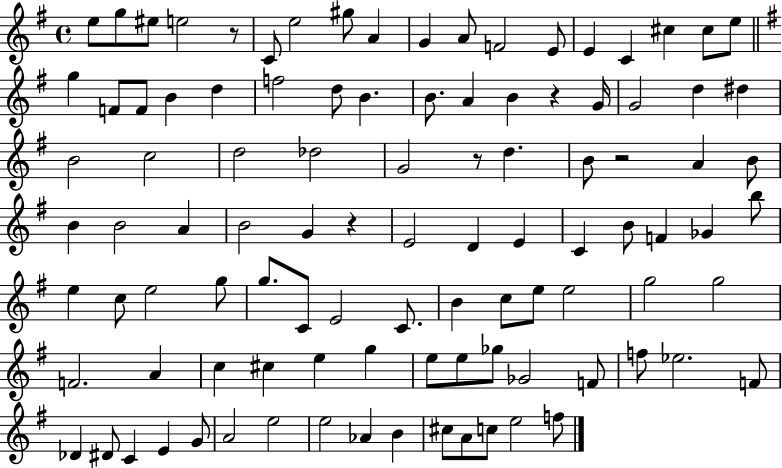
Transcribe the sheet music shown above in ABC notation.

X:1
T:
M:C
L:1/8
K:G
e g ^e =e4 z | C e4 ^g A2 | G2 A =F4 E | E2 C2 ^c2 ^c e ||
K:Em
g2 =F =F B2 d2 | =f4 d B3 | B3/2 A2 B2 z2 G/2 | G4 d2 ^d2 |
B4 c4 | d4 _d4 | G4 z d3 | B z4 A2 B |
B2 B4 A2 | B4 G2 z2 | E4 D2 E2 | C2 B =F2 _G2 b |
e2 c e4 g | g3/2 C E4 C3/2 | B2 c e e4 | g4 g4 |
=F6 A2 | c2 ^c2 e2 g2 | e e _g _G4 =F | =f _e6 =F |
_D2 ^D C2 E2 G | A4 e4 | e4 _A2 B2 | ^c A =c e4 =f |]